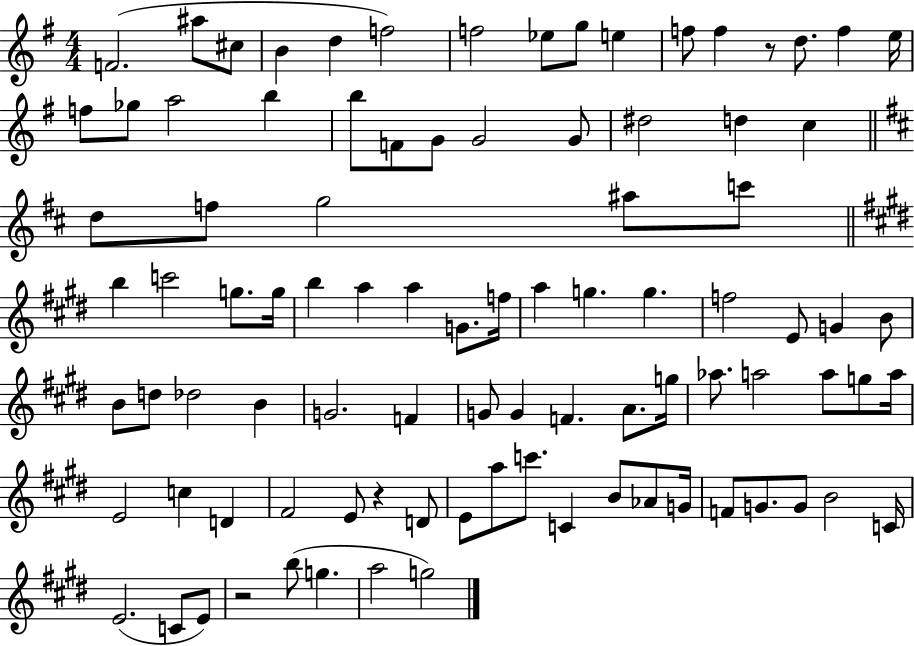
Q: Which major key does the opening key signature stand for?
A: G major